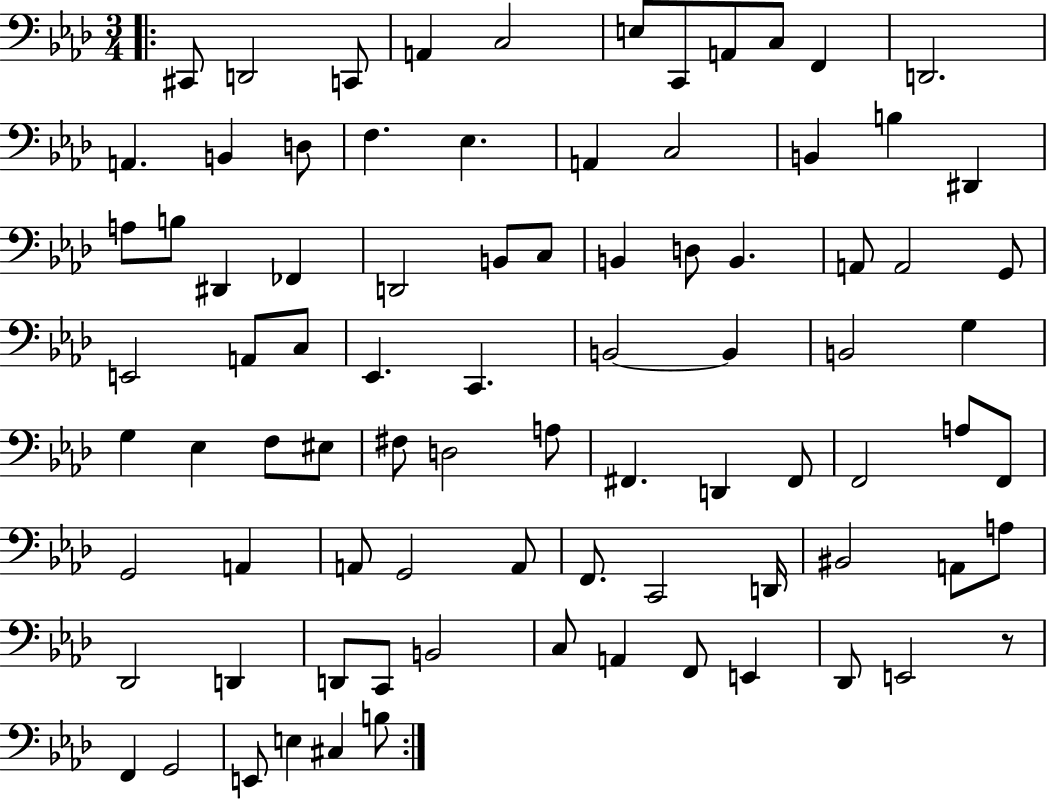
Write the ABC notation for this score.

X:1
T:
M:3/4
L:1/8
K:Ab clef=bass
|: ^C,, =D,,4 =C,, | =A,,2 C,4 | =E, C,, =A,, C, F,,2 | =D,,6 |
=A,,3 =B,,2 =D, | F,3 E,3 | =A,,2 C,4 | =B,,2 =B,2 ^D,,2 |
=A, =B, ^D,,2 _F,,2 | =D,,4 =B,, C, | =B,,2 =D, =B,,3 | =A,, =A,,4 G,, |
=E,,4 =A,, C, | E,,3 C,,3 | =B,,4- =B,,2 | =B,,4 G,2 |
G,2 E,2 F, ^E, | ^F, =D,4 =A, | ^F,,3 =D,,2 ^F,, | F,,4 =A, F,, |
G,,4 =A,,2 | =A,, G,,4 =A,, | F,,3/2 C,,4 =D,,/2 | ^B,,4 =A,, =A, |
D,,4 =D,,2 | =D,, C,, =B,,4 | C, =A,,2 F,, =E,,2 | D,, =E,,4 z |
F,,2 G,,4 | =E,, =E,2 ^C,2 =B, :|